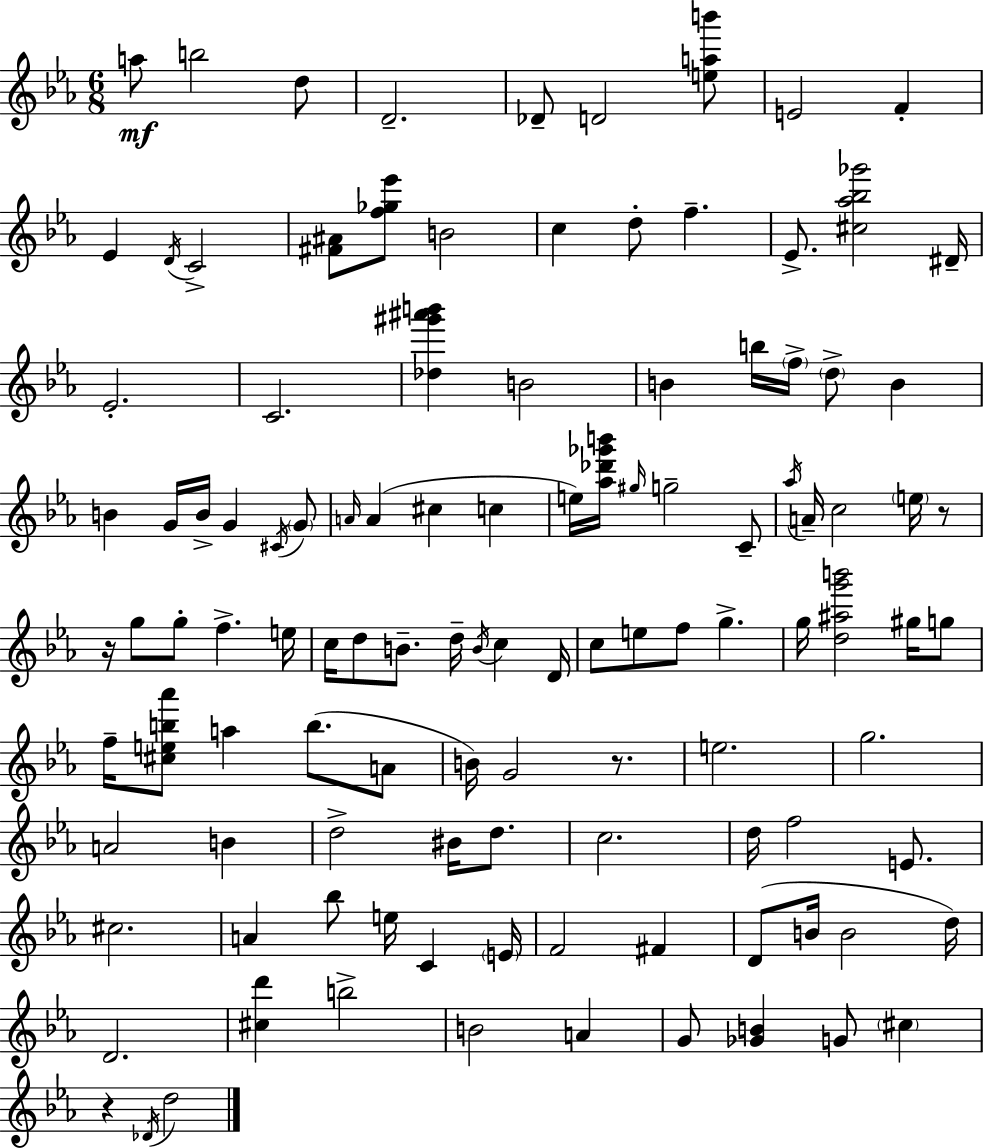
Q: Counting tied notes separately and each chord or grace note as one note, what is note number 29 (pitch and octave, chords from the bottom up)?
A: D5